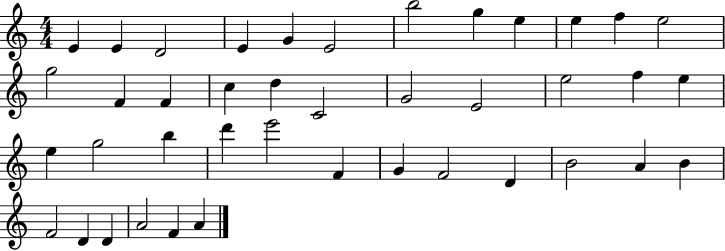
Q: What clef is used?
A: treble